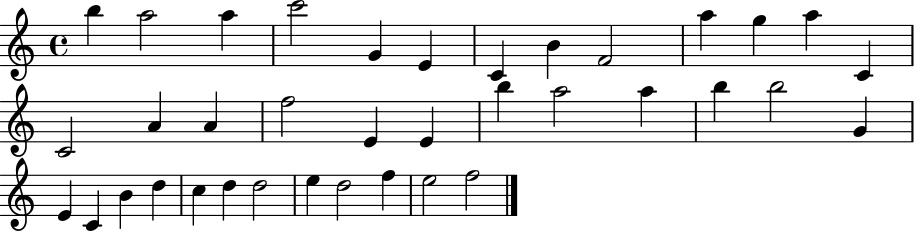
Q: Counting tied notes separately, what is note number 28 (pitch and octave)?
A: B4